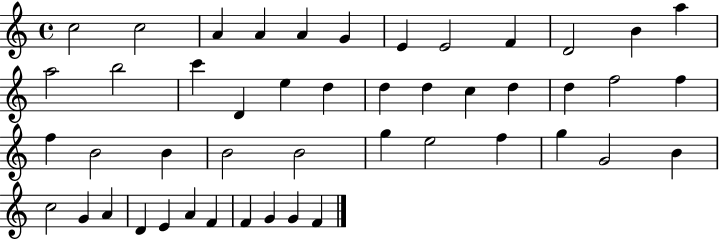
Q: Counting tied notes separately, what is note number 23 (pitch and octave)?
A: D5